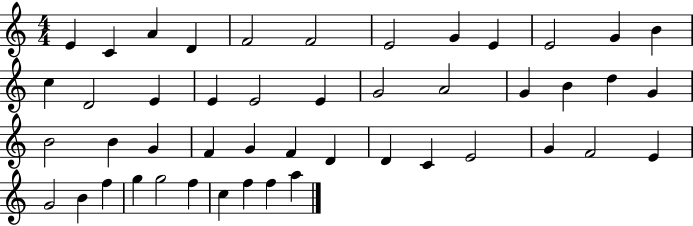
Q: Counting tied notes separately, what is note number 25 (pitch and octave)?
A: B4